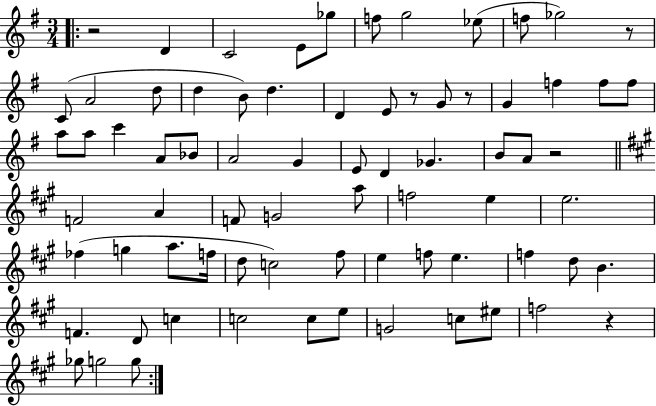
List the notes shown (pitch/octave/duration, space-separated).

R/h D4/q C4/h E4/e Gb5/e F5/e G5/h Eb5/e F5/e Gb5/h R/e C4/e A4/h D5/e D5/q B4/e D5/q. D4/q E4/e R/e G4/e R/e G4/q F5/q F5/e F5/e A5/e A5/e C6/q A4/e Bb4/e A4/h G4/q E4/e D4/q Gb4/q. B4/e A4/e R/h F4/h A4/q F4/e G4/h A5/e F5/h E5/q E5/h. Fb5/q G5/q A5/e. F5/s D5/e C5/h F#5/e E5/q F5/e E5/q. F5/q D5/e B4/q. F4/q. D4/e C5/q C5/h C5/e E5/e G4/h C5/e E#5/e F5/h R/q Gb5/e G5/h G5/e